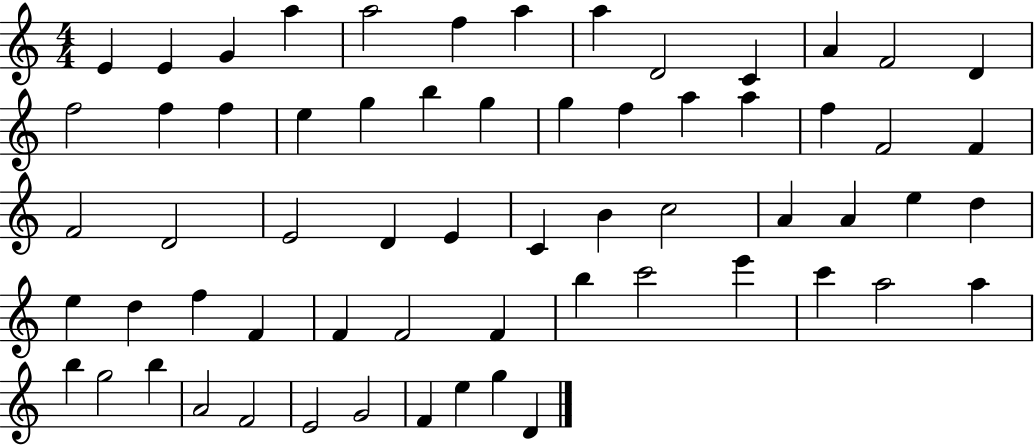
X:1
T:
M:4/4
L:1/8
K:C
E2 E2 G2 a2 | a4 f2 a2 | a2 D4 C2 | A2 F4 D2 |
f4 f2 f2 | e2 g2 b2 g2 | g2 f2 a2 a2 | f2 F4 F2 |
F4 D4 | E4 D2 E2 | C2 B2 c4 | A2 A2 e2 d2 |
e2 d2 f2 F2 | F2 F4 F2 | b2 c'4 e'2 | c'2 a4 a2 |
b2 g4 b2 | A4 F4 | E4 G4 | F2 e2 g2 D2 |]